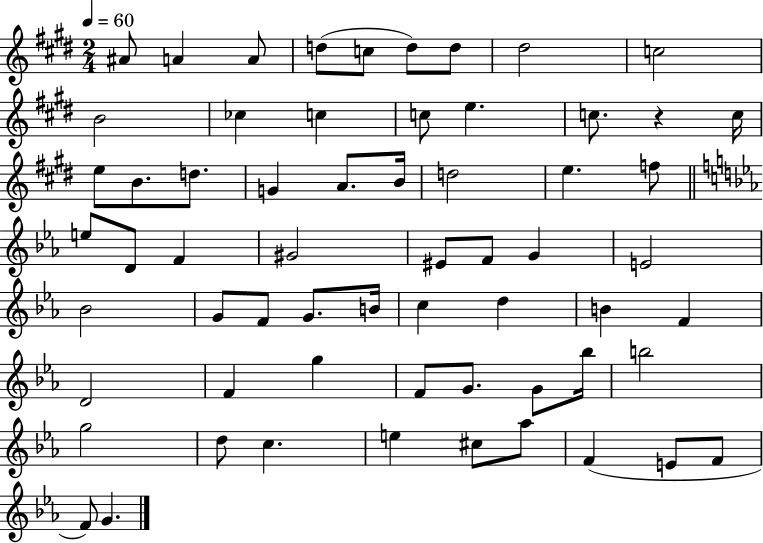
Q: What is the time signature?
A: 2/4